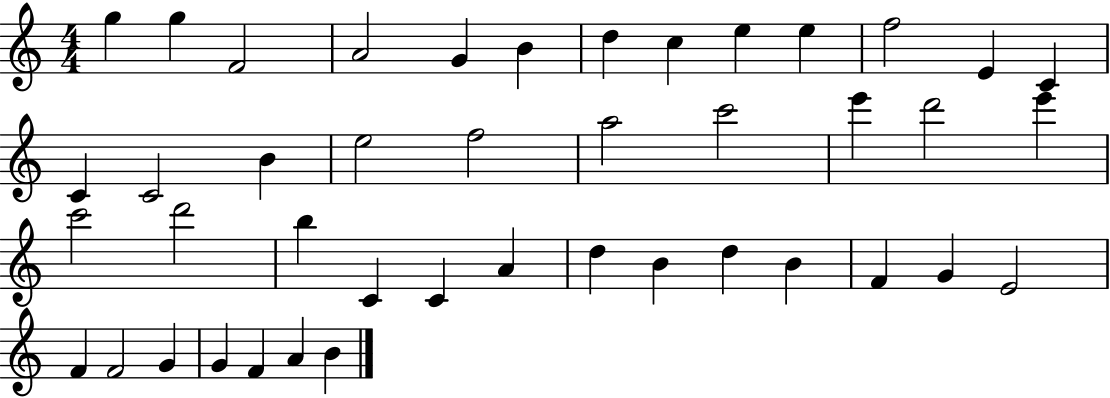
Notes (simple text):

G5/q G5/q F4/h A4/h G4/q B4/q D5/q C5/q E5/q E5/q F5/h E4/q C4/q C4/q C4/h B4/q E5/h F5/h A5/h C6/h E6/q D6/h E6/q C6/h D6/h B5/q C4/q C4/q A4/q D5/q B4/q D5/q B4/q F4/q G4/q E4/h F4/q F4/h G4/q G4/q F4/q A4/q B4/q